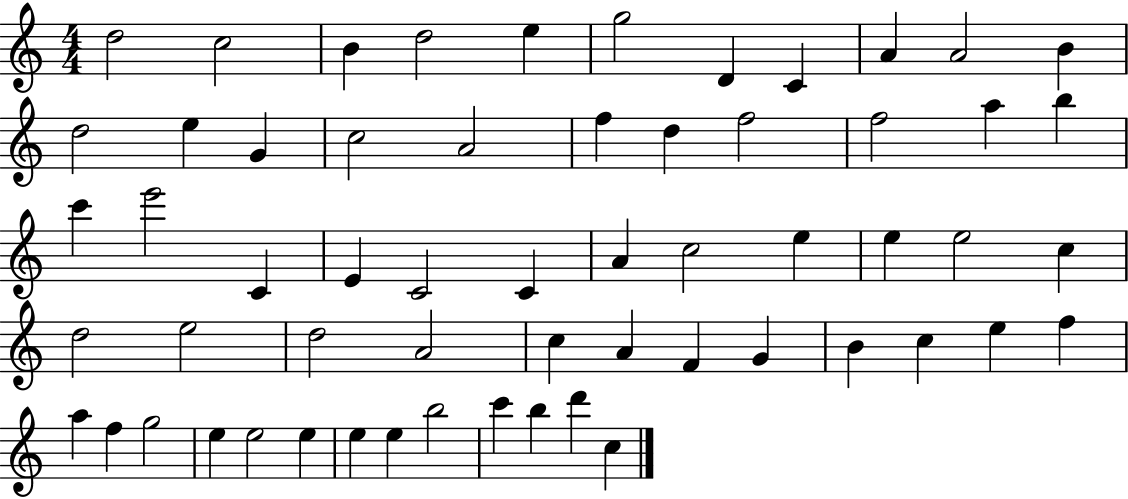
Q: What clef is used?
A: treble